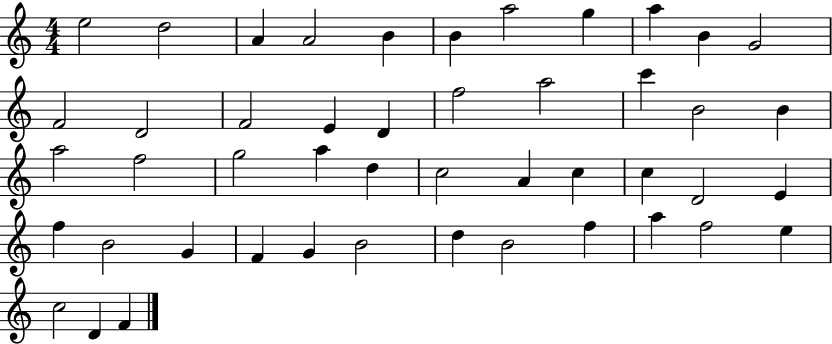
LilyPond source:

{
  \clef treble
  \numericTimeSignature
  \time 4/4
  \key c \major
  e''2 d''2 | a'4 a'2 b'4 | b'4 a''2 g''4 | a''4 b'4 g'2 | \break f'2 d'2 | f'2 e'4 d'4 | f''2 a''2 | c'''4 b'2 b'4 | \break a''2 f''2 | g''2 a''4 d''4 | c''2 a'4 c''4 | c''4 d'2 e'4 | \break f''4 b'2 g'4 | f'4 g'4 b'2 | d''4 b'2 f''4 | a''4 f''2 e''4 | \break c''2 d'4 f'4 | \bar "|."
}